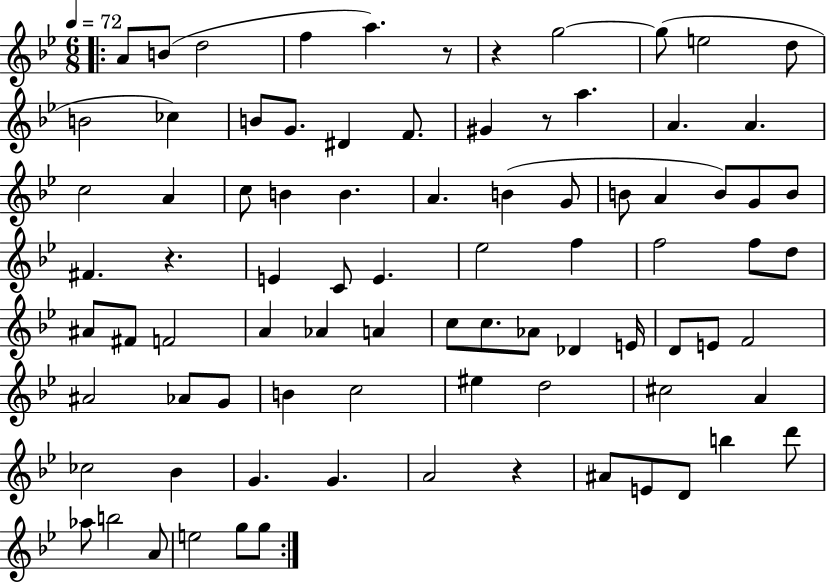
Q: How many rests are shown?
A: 5